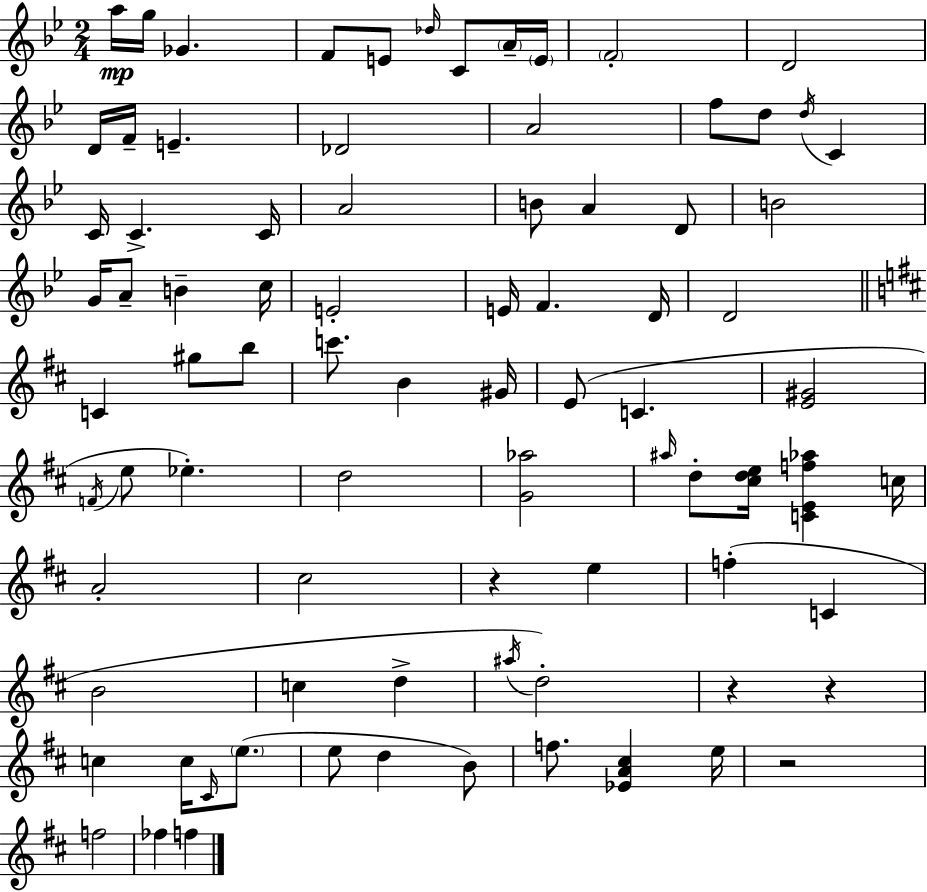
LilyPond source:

{
  \clef treble
  \numericTimeSignature
  \time 2/4
  \key g \minor
  a''16\mp g''16 ges'4. | f'8 e'8 \grace { des''16 } c'8 \parenthesize a'16-- \parenthesize e'16 | \parenthesize f'2-. | d'2 | \break d'16 f'16-- e'4.-- | des'2 | a'2 | f''8 d''8 \acciaccatura { d''16 } c'4 | \break c'16 c'4.-> c'16 | a'2 | b'8 a'4 d'8 | b'2 | \break g'16 a'8-- b'4-- c''16 | e'2-. | e'16 f'4. d'16 | d'2 | \break \bar "||" \break \key d \major c'4 gis''8 b''8 | c'''8. b'4 gis'16 | e'8( c'4. | <e' gis'>2 | \break \acciaccatura { f'16 } e''8 ees''4.-.) | d''2 | <g' aes''>2 | \grace { ais''16 } d''8-. <cis'' d'' e''>16 <c' e' f'' aes''>4 c''16 | \break a'2-. | cis''2 | r4 e''4 | f''4-.( c'4 | \break b'2 | c''4 d''4-> | \acciaccatura { ais''16 }) d''2-. | r4 r4 | \break c''4 c''16 \grace { cis'16 }( \parenthesize e''8. | e''8 d''4 b'8) | f''8. <ees' a' cis''>4 e''16 | r2 | \break f''2 | fes''4 f''4 | \bar "|."
}